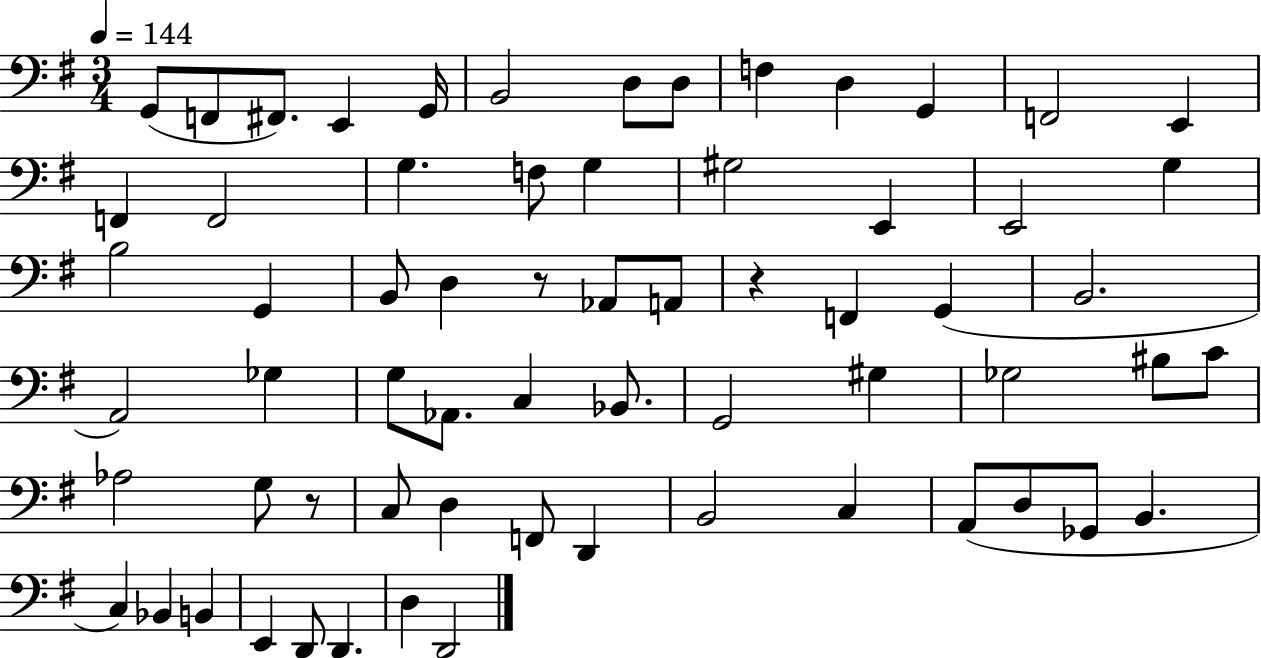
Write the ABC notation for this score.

X:1
T:
M:3/4
L:1/8
Q:1/4=144
K:G clef=bass
(G,, =F,, ^F,,3/2) E,,2 G,,/2 | B,,4 D, D, | =F,2 D,2 G,,2 | =F,,4 E,,2 |
=F,,2 =F,,4 | G,3 =F, G,2 | ^G,4 E,,2 | E,,4 G,2 |
B,4 G,,2 | B,, D,2 z _A,, =A,, | z2 =F,,2 (G,,2 | B,,6 |
A,,4) _G,2 | G, _A,,3/2 C,2 _B,,3/2 | G,,4 ^G,2 | _G,4 ^B, C |
_A,4 G, z | C, D,2 =F,, D,,2 | B,,4 C,2 | (A,, D, _G,, B,,3 |
C,2) _B,,2 =B,,2 | E,,2 D,, D,,3 | D,2 D,,4 |]